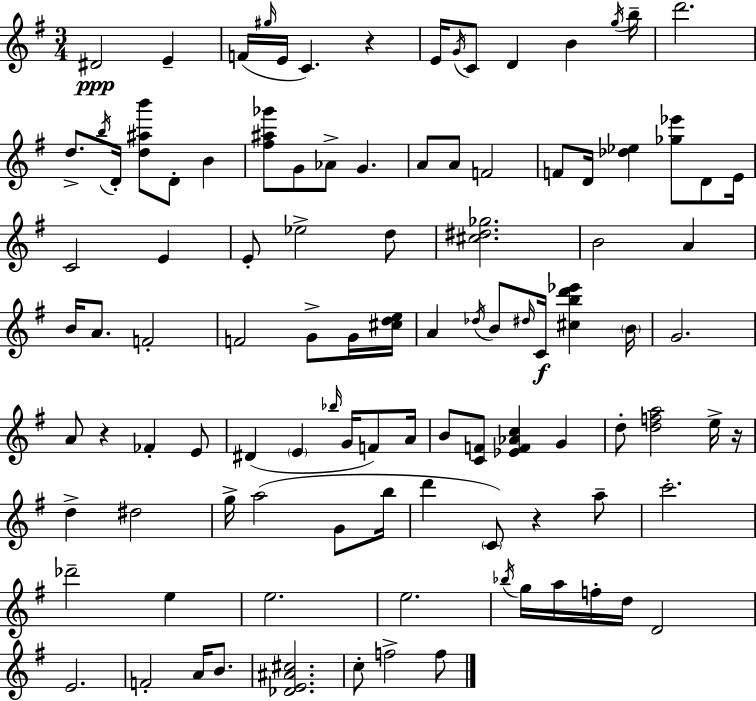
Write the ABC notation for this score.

X:1
T:
M:3/4
L:1/8
K:Em
!ppp!^D4 !tenuto!E2 | (=F/2 {^g/2} E/2 C3) z2 | E/2 {/G/2} C D2 B2 {/g/2} !tenuto!b/2 | d'6 |
!accent!d3/2 {/b/2} .D/2 [d^ab'] .D B2 | [f^a_g'] =G !accent!_A =G3 | A A =F4 | =F D/2 [_d_e]2 [_g_e'] =D =E/2 |
C4 E2 | .E !accent!_e4 d | [^c^d_g]6 | B4 A2 |
B/2 A3/2 .=F4 | =F4 !accent!G G/2 [^cde]/2 | A2 {/_d/2} B {^d/2} !f!C/2 [^cb=d'_e']2 B/2 | G6 |
A z2 ._F2 E | (^D2 E2 {_b/2} G/2 =F) A/2 | B [C=F] [_E=F_Ac]2 G2 | .d [d=fa]4 !accent!e/2 z/2 |
!accent!d2 ^d4 | !accent!g/2 (a4 G b/2 | d'2 C) z2 !tenuto!a | .c'6 |
!tenuto!_d'4 e2 | e6 | e6 | {/_b/2} g/2 a/2 .=f/2 d/2 D4 |
E6 | .=F4 A/2 B3/2 | [_DE^A^c]6 | .c !accent!=f4 =f |]